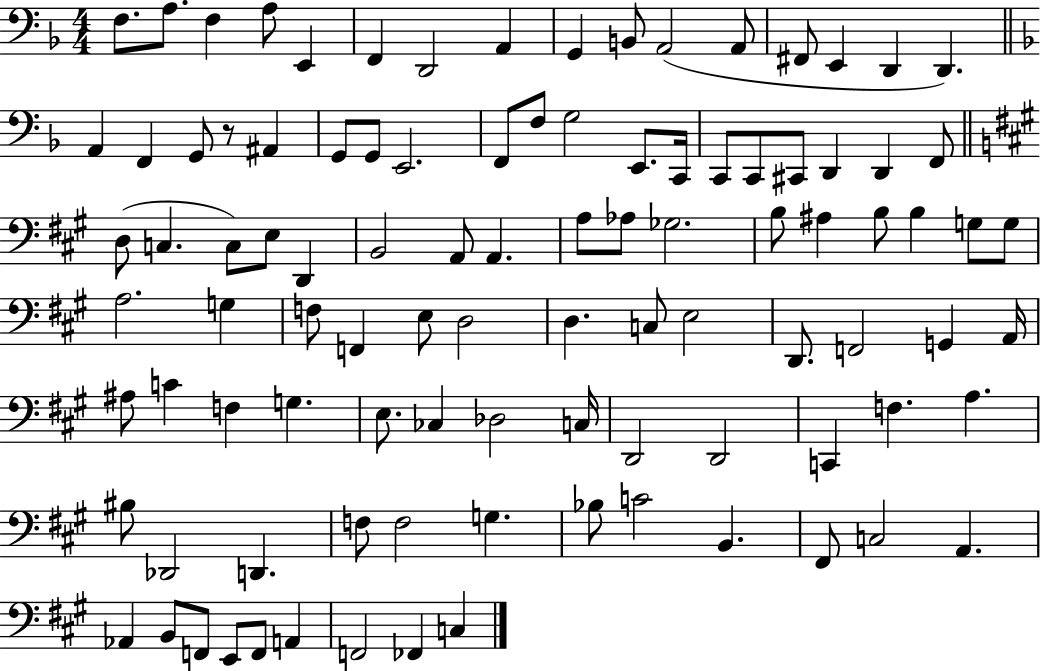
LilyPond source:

{
  \clef bass
  \numericTimeSignature
  \time 4/4
  \key f \major
  f8. a8. f4 a8 e,4 | f,4 d,2 a,4 | g,4 b,8 a,2( a,8 | fis,8 e,4 d,4 d,4.) | \break \bar "||" \break \key f \major a,4 f,4 g,8 r8 ais,4 | g,8 g,8 e,2. | f,8 f8 g2 e,8. c,16 | c,8 c,8 cis,8 d,4 d,4 f,8 | \break \bar "||" \break \key a \major d8( c4. c8) e8 d,4 | b,2 a,8 a,4. | a8 aes8 ges2. | b8 ais4 b8 b4 g8 g8 | \break a2. g4 | f8 f,4 e8 d2 | d4. c8 e2 | d,8. f,2 g,4 a,16 | \break ais8 c'4 f4 g4. | e8. ces4 des2 c16 | d,2 d,2 | c,4 f4. a4. | \break bis8 des,2 d,4. | f8 f2 g4. | bes8 c'2 b,4. | fis,8 c2 a,4. | \break aes,4 b,8 f,8 e,8 f,8 a,4 | f,2 fes,4 c4 | \bar "|."
}